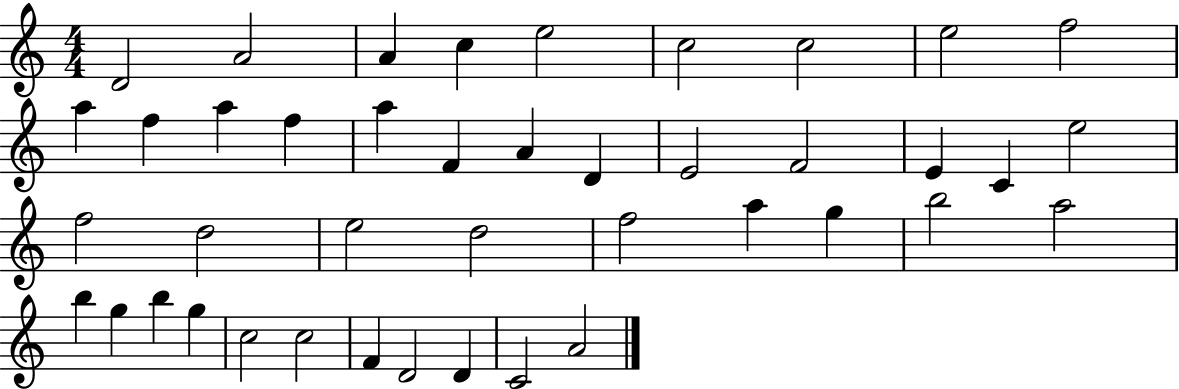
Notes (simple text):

D4/h A4/h A4/q C5/q E5/h C5/h C5/h E5/h F5/h A5/q F5/q A5/q F5/q A5/q F4/q A4/q D4/q E4/h F4/h E4/q C4/q E5/h F5/h D5/h E5/h D5/h F5/h A5/q G5/q B5/h A5/h B5/q G5/q B5/q G5/q C5/h C5/h F4/q D4/h D4/q C4/h A4/h